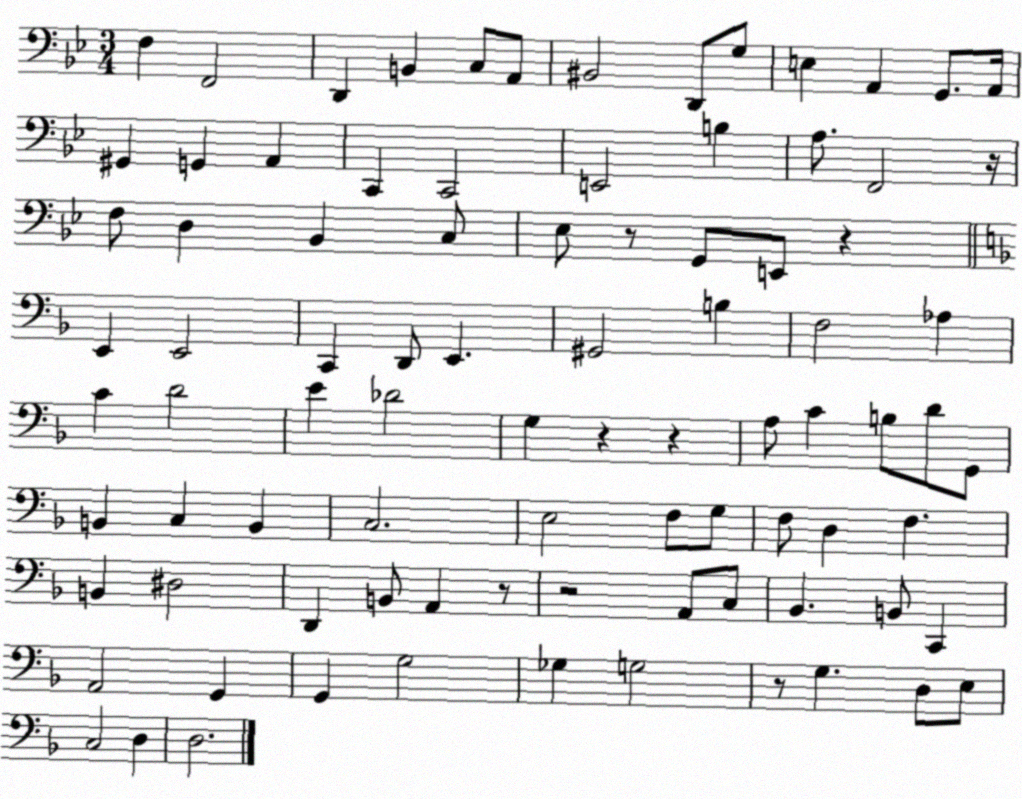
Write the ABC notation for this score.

X:1
T:
M:3/4
L:1/8
K:Bb clef=bass
F,2 F,,4 | D,,2 =B,,2 C, A,, | ^B,,4 D,, G, | =E,2 A,,2 G,,3/2 A,,/2 |
^G,,2 =G,,2 A,,2 | C,,2 C,,4 | =E,,4 =B,2 | A,3/2 F,,4 z/2 |
F, D,2 B,,2 C, | E, z G,, =E,, z2 ||
K:Dm clef=bass
E,,2 E,,4 | C,,2 D,, E,,3 | ^G,,4 =B,2 | F,4 _A,2 |
C2 D4 | E2 _D4 | G,2 z2 z2 | A, C2 =B, D G,, |
=B,,2 C,2 =B,,2 | C,6 | E,4 F, G, | F, D,2 F,3 |
=B,,2 ^D,4 | D,,2 =B,, A,,2 z | z4 A,, C, | B,,3 =B,, C,,2 |
A,,4 G,,2 | G,,2 G,4 | _G,2 =G,4 | z G,3 D, E, |
C,4 D,2 | D,6 |]